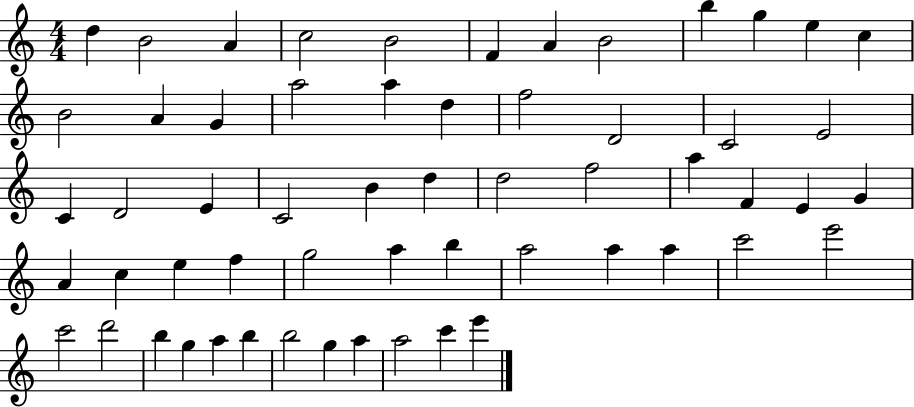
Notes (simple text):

D5/q B4/h A4/q C5/h B4/h F4/q A4/q B4/h B5/q G5/q E5/q C5/q B4/h A4/q G4/q A5/h A5/q D5/q F5/h D4/h C4/h E4/h C4/q D4/h E4/q C4/h B4/q D5/q D5/h F5/h A5/q F4/q E4/q G4/q A4/q C5/q E5/q F5/q G5/h A5/q B5/q A5/h A5/q A5/q C6/h E6/h C6/h D6/h B5/q G5/q A5/q B5/q B5/h G5/q A5/q A5/h C6/q E6/q